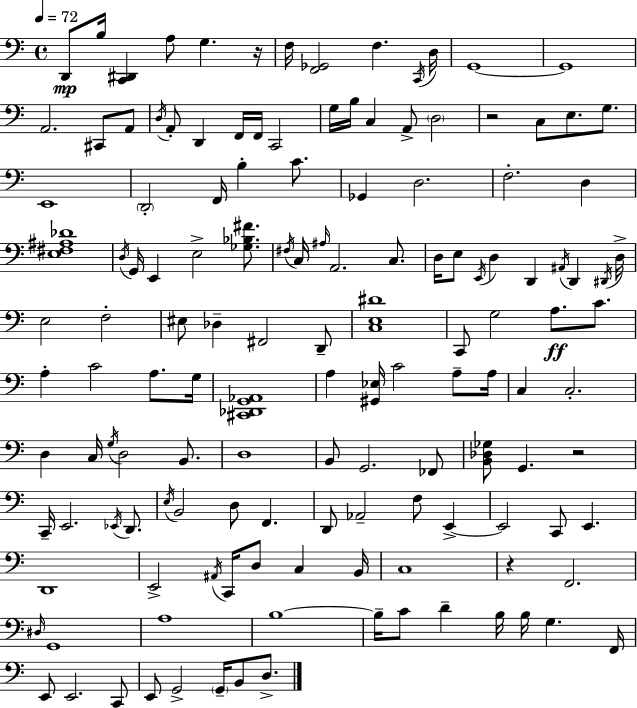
D2/e B3/s [C2,D#2]/q A3/e G3/q. R/s F3/s [F2,Gb2]/h F3/q. {C2/s} D3/s G2/w G2/w A2/h. C#2/e A2/e {D3/s} A2/e D2/q F2/s F2/s C2/h G3/s B3/s C3/q A2/e D3/h R/h C3/e E3/e. G3/e. E2/w D2/h F2/s B3/q C4/e. Gb2/q D3/h. F3/h. D3/q [E3,F#3,A#3,Db4]/w {D3/s} G2/s E2/q E3/h [Gb3,Bb3,F#4]/e. {F#3/s} C3/s {A#3/s} A2/h. C3/e. D3/s E3/e {E2/s} D3/q D2/q {A#2/s} D2/q {D#2/s} D3/s E3/h F3/h E#3/e Db3/q F#2/h D2/e [C3,E3,D#4]/w C2/e G3/h A3/e. C4/e. A3/q C4/h A3/e. G3/s [C#2,Db2,G2,Ab2]/w A3/q [G#2,Eb3]/s C4/h A3/e A3/s C3/q C3/h. D3/q C3/s {G3/s} D3/h B2/e. D3/w B2/e G2/h. Fb2/e [B2,Db3,Gb3]/e G2/q. R/h C2/s E2/h. {Eb2/s} D2/e. {E3/s} B2/h D3/e F2/q. D2/e Ab2/h F3/e E2/q E2/h C2/e E2/q. D2/w E2/h {A#2/s} C2/s D3/e C3/q B2/s C3/w R/q F2/h. {D#3/s} G2/w A3/w B3/w B3/s C4/e D4/q B3/s B3/s G3/q. F2/s E2/e E2/h. C2/e E2/e G2/h G2/s B2/e D3/e.